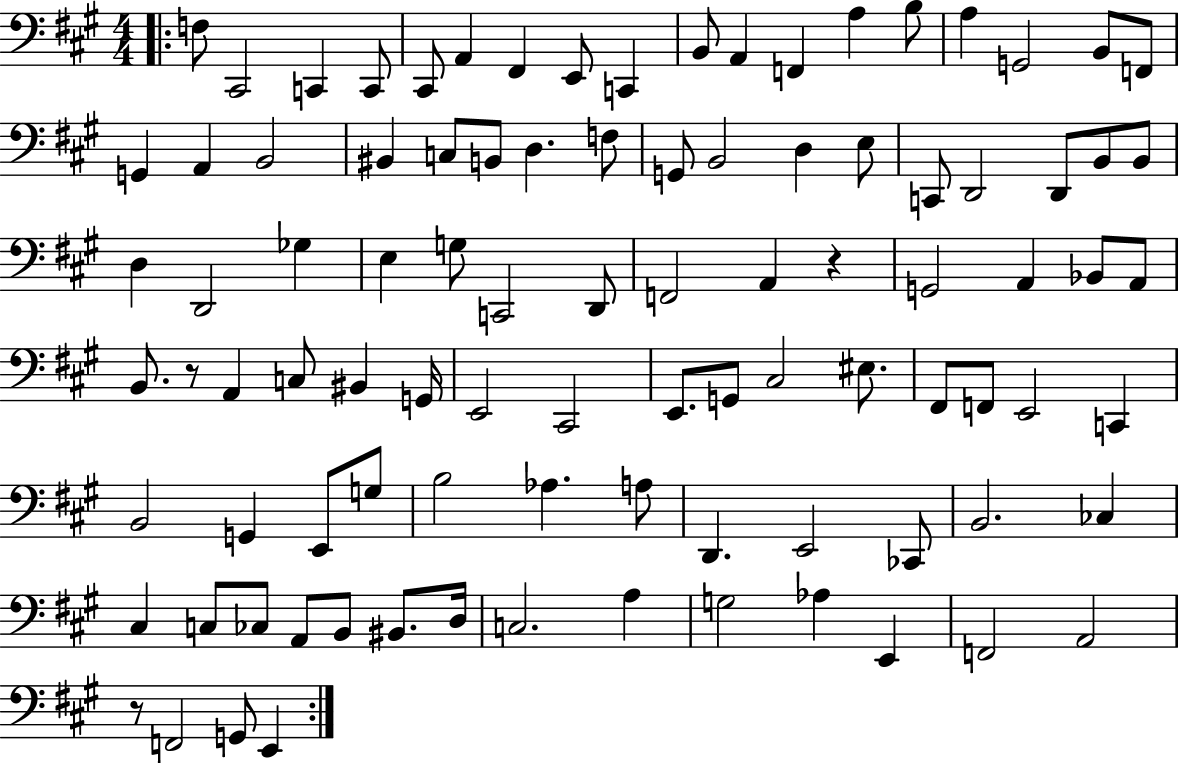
{
  \clef bass
  \numericTimeSignature
  \time 4/4
  \key a \major
  \repeat volta 2 { \bar ".|:" f8 cis,2 c,4 c,8 | cis,8 a,4 fis,4 e,8 c,4 | b,8 a,4 f,4 a4 b8 | a4 g,2 b,8 f,8 | \break g,4 a,4 b,2 | bis,4 c8 b,8 d4. f8 | g,8 b,2 d4 e8 | c,8 d,2 d,8 b,8 b,8 | \break d4 d,2 ges4 | e4 g8 c,2 d,8 | f,2 a,4 r4 | g,2 a,4 bes,8 a,8 | \break b,8. r8 a,4 c8 bis,4 g,16 | e,2 cis,2 | e,8. g,8 cis2 eis8. | fis,8 f,8 e,2 c,4 | \break b,2 g,4 e,8 g8 | b2 aes4. a8 | d,4. e,2 ces,8 | b,2. ces4 | \break cis4 c8 ces8 a,8 b,8 bis,8. d16 | c2. a4 | g2 aes4 e,4 | f,2 a,2 | \break r8 f,2 g,8 e,4 | }
}